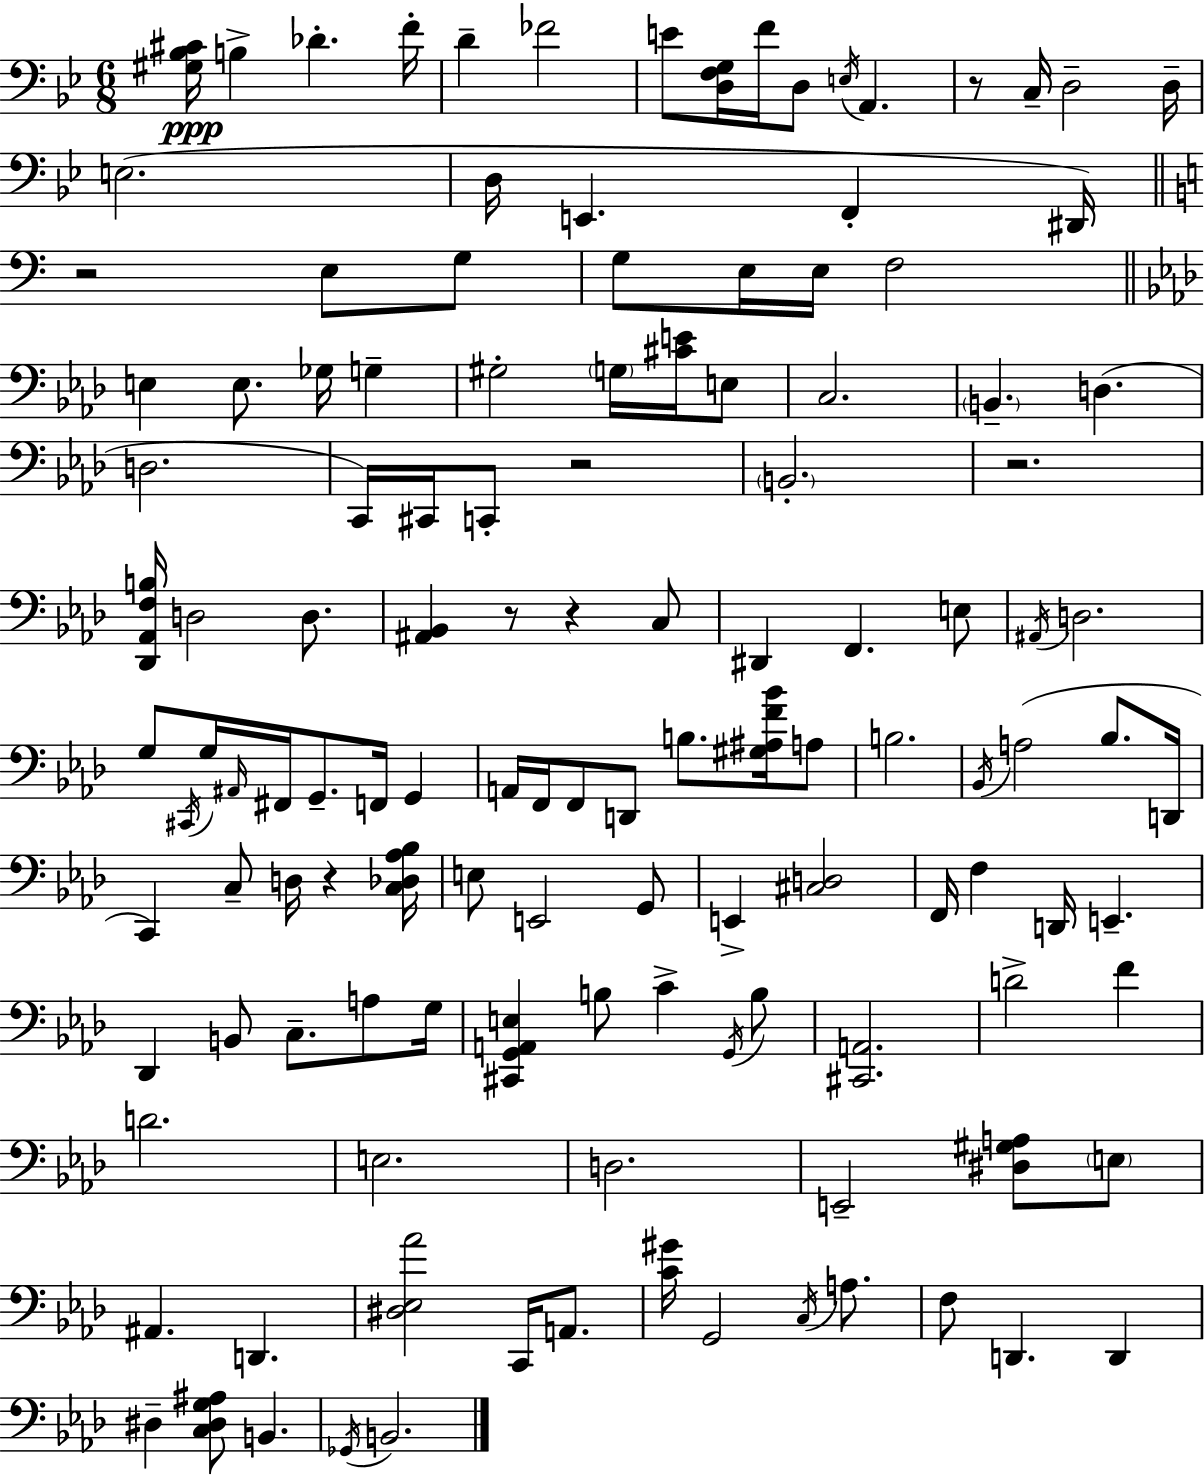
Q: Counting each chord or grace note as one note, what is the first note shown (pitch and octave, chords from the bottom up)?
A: [G#3,Bb3,C#4]